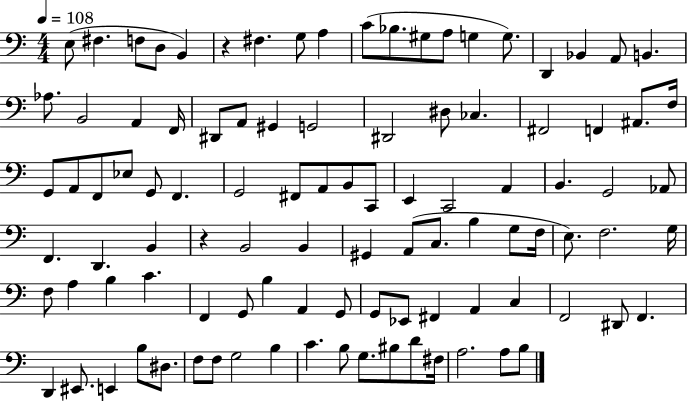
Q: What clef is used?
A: bass